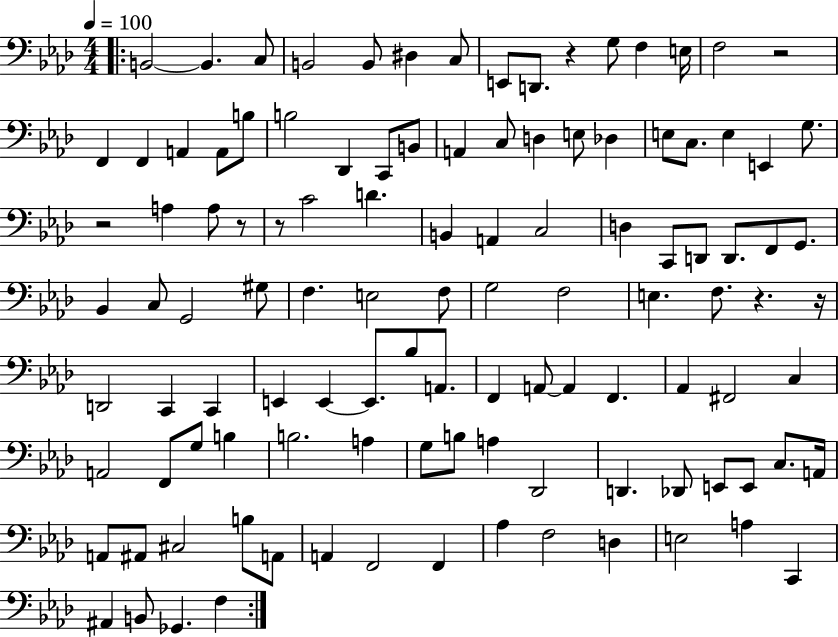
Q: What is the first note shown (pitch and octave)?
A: B2